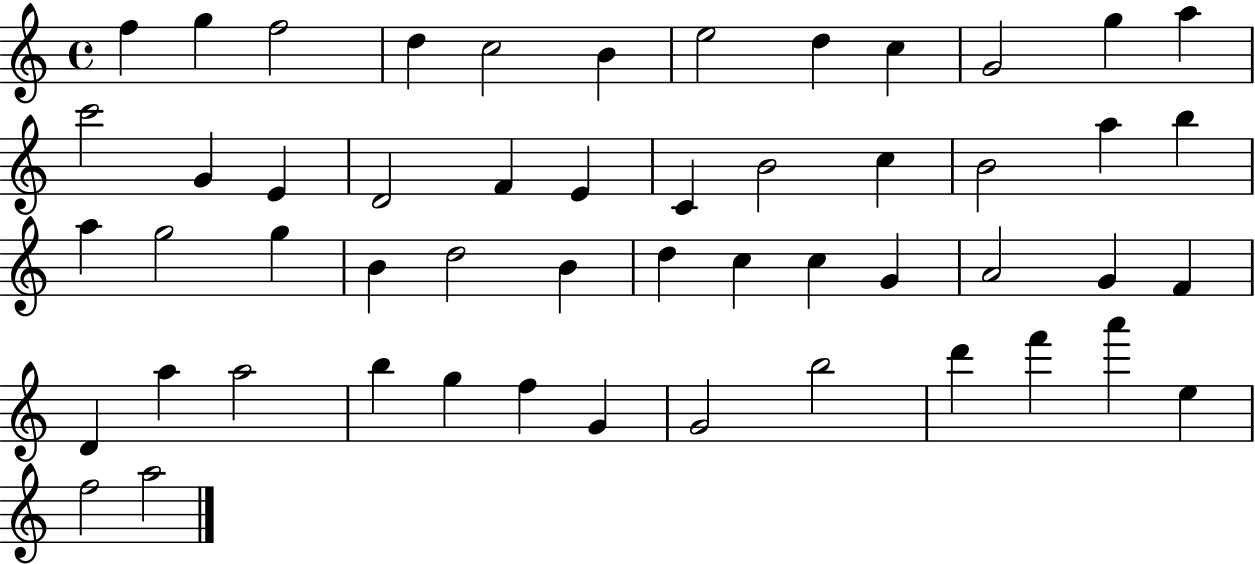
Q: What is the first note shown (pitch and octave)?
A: F5